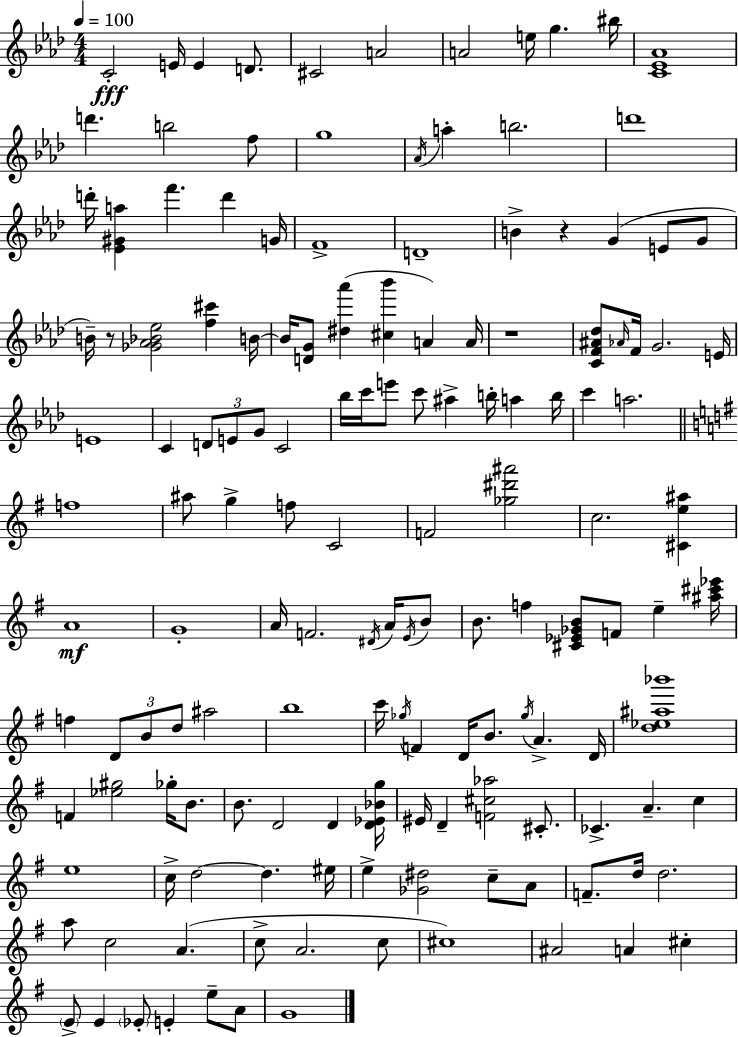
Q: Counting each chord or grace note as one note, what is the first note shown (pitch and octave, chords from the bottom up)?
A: C4